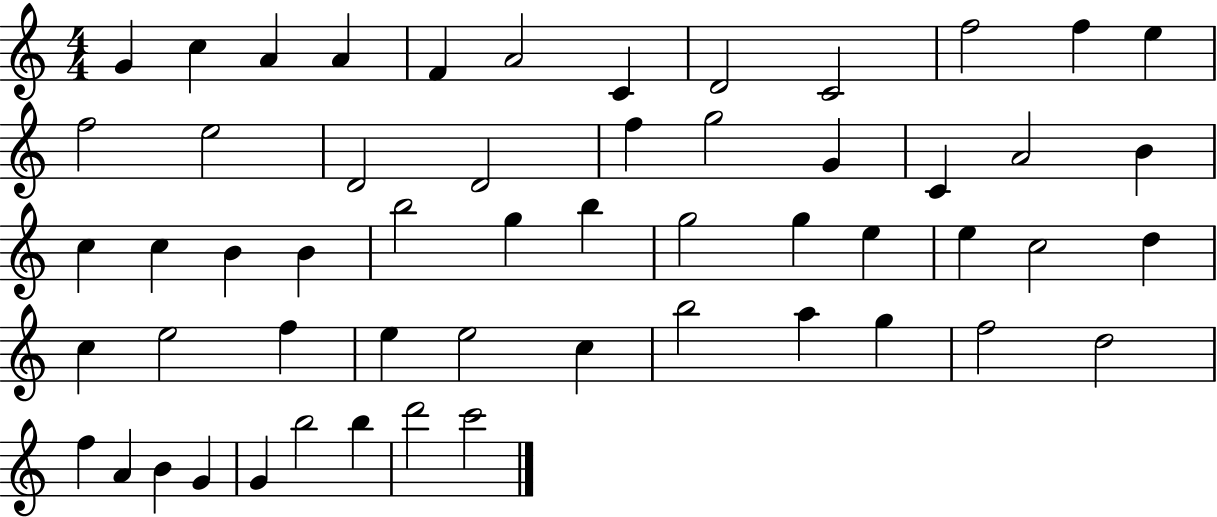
{
  \clef treble
  \numericTimeSignature
  \time 4/4
  \key c \major
  g'4 c''4 a'4 a'4 | f'4 a'2 c'4 | d'2 c'2 | f''2 f''4 e''4 | \break f''2 e''2 | d'2 d'2 | f''4 g''2 g'4 | c'4 a'2 b'4 | \break c''4 c''4 b'4 b'4 | b''2 g''4 b''4 | g''2 g''4 e''4 | e''4 c''2 d''4 | \break c''4 e''2 f''4 | e''4 e''2 c''4 | b''2 a''4 g''4 | f''2 d''2 | \break f''4 a'4 b'4 g'4 | g'4 b''2 b''4 | d'''2 c'''2 | \bar "|."
}